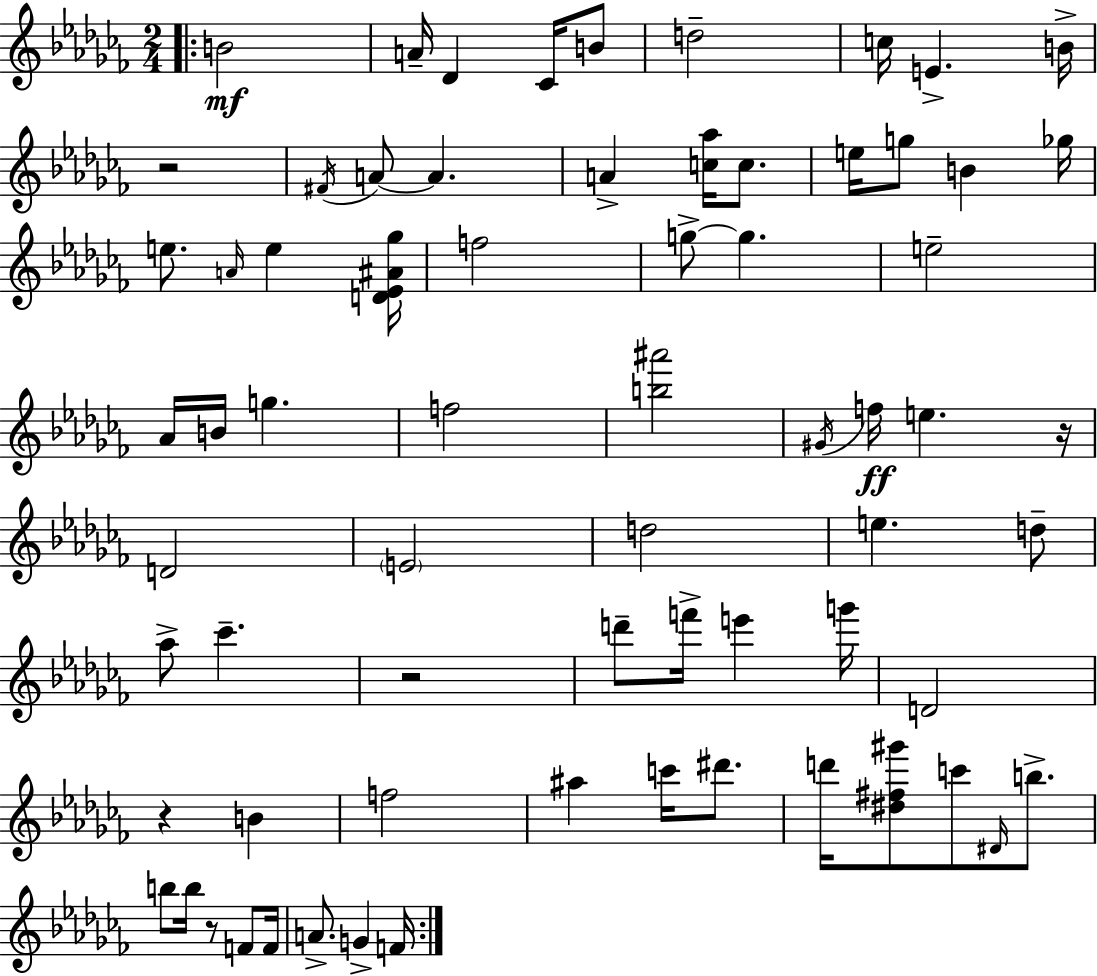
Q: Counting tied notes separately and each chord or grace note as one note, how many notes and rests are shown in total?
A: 69